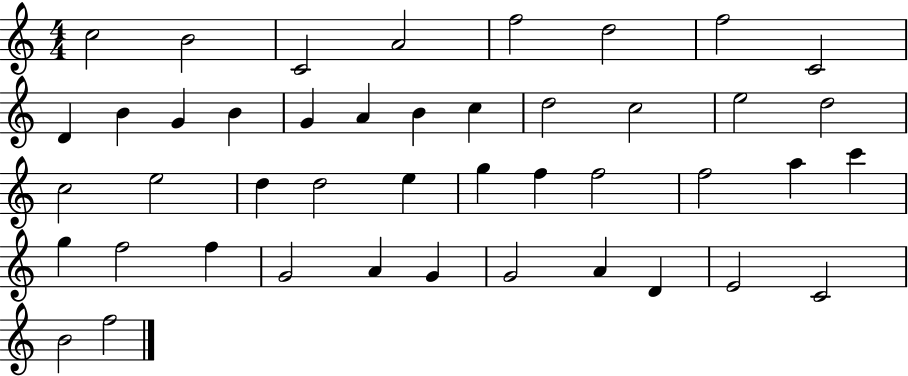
X:1
T:
M:4/4
L:1/8
K:C
c4 B4 | C4 A4 | f4 d4 | f4 C4 |
D2 B2 G2 B2 | G2 A2 B2 c2 | d4 c4 | e4 d4 |
c4 e4 | d2 d4 e2 | g2 f2 f4 | f4 a2 c'2 |
g2 f4 f2 | G4 A2 G2 | G4 A2 D2 | E4 C4 |
B4 f4 |]